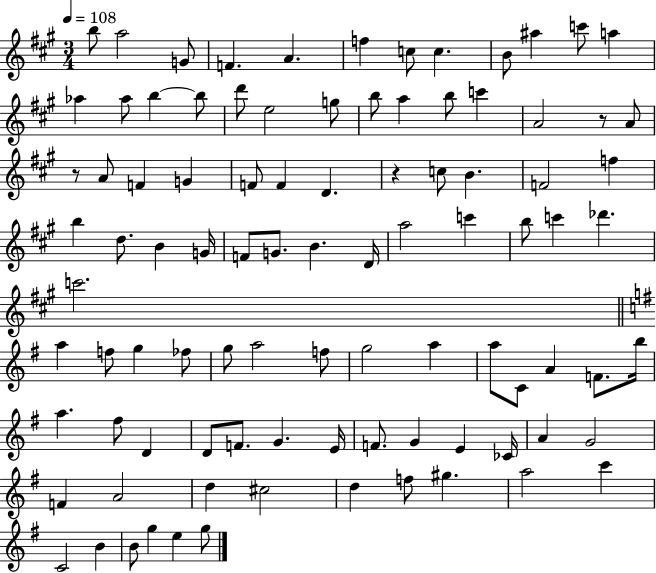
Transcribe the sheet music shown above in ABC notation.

X:1
T:
M:3/4
L:1/8
Q:1/4=108
K:A
b a4 =G | =F3 A3 | =f2 =c =c3 | B ^a2 =c' =a2 |
_a2 _a b2- b | d' e4 =g | b a2 b =c'2 | A4 z A |
z A =F2 =G2 | =F =F2 D3 | z2 =c B3 | =F4 =f2 |
b2 d3/2 B2 =G/2 | =F =G3/2 B3 D/2 | a4 =c'2 | b =c'2 _d'3 |
=c'6 ||
K:G
a2 =f g2 _f | g a4 =f | g4 a2 | a C A2 =F3/2 b/2 |
a3 f D2 | D =F3/2 G3 E/2 | =F3/2 G2 E2 _C/2 | A2 G4 |
=F2 A4 | d2 ^c4 | d2 =f ^g3 | a4 c'2 |
C4 B2 | B g2 e2 g |]